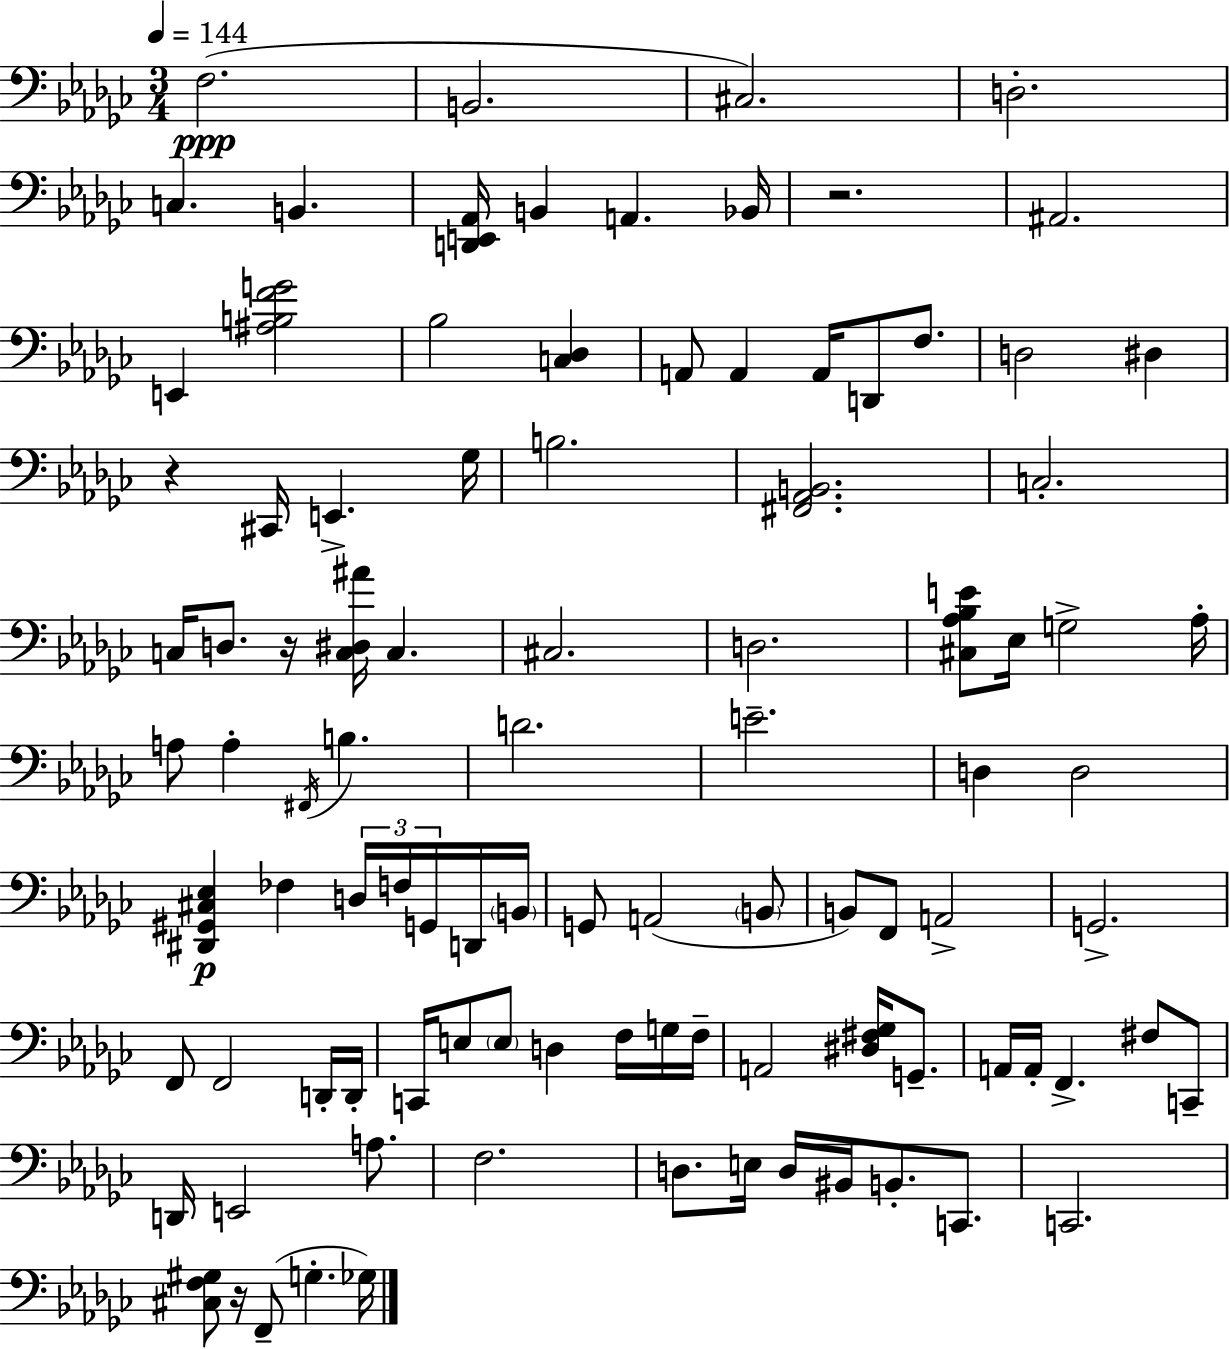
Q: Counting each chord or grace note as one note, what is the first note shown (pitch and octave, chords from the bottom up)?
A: F3